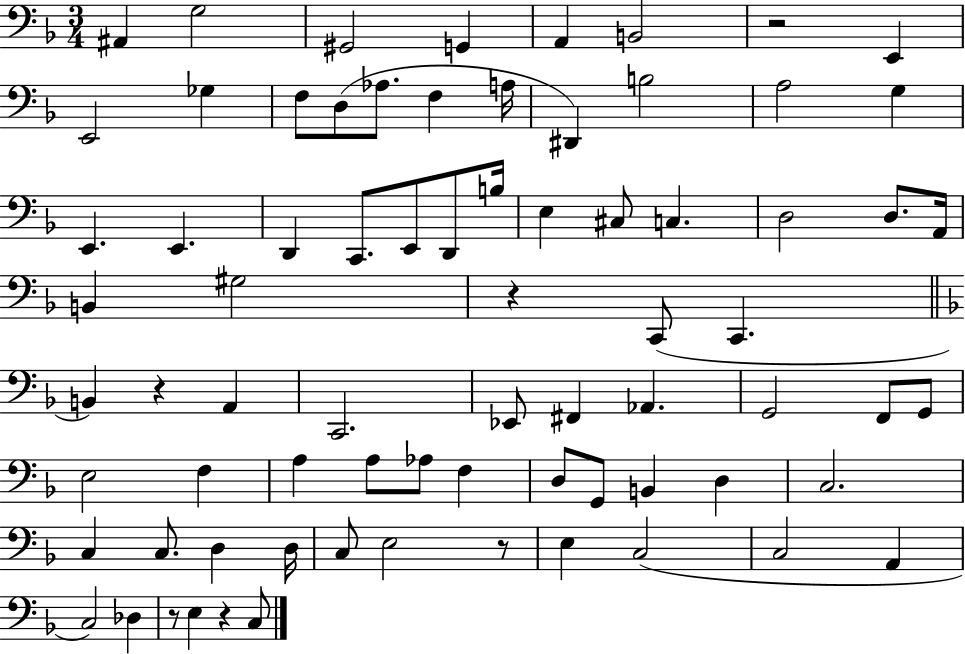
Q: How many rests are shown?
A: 6